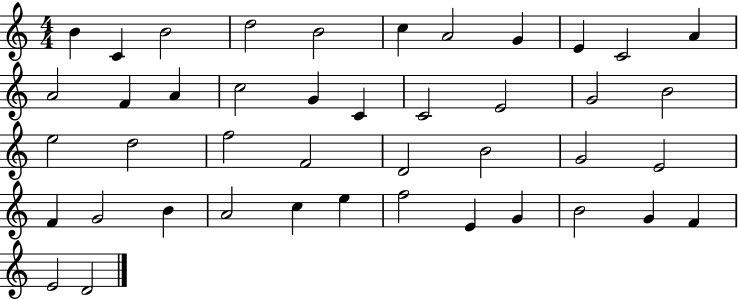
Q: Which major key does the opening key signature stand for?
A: C major